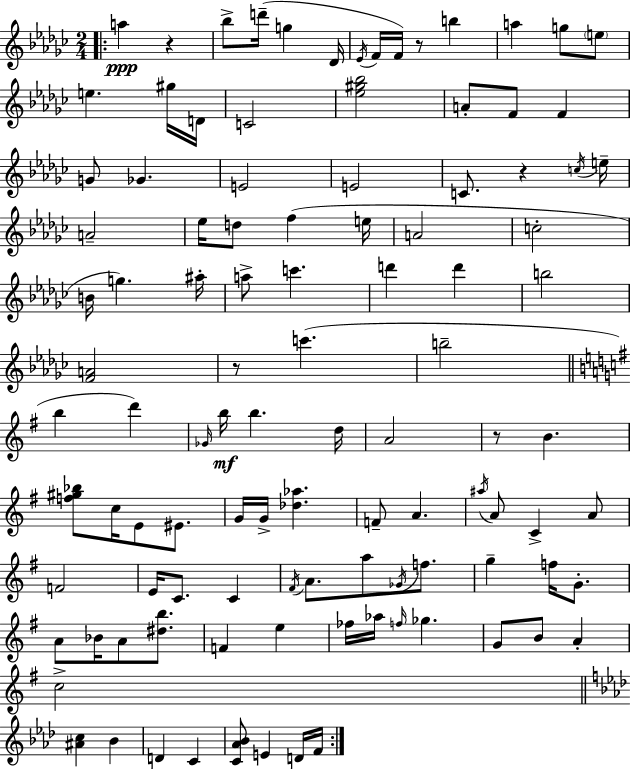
A5/q R/q Bb5/e D6/s G5/q Db4/s {Eb4/s} F4/s F4/s R/e B5/q A5/q G5/e E5/e E5/q. G#5/s D4/s C4/h [Eb5,G#5,Bb5]/h A4/e F4/e F4/q G4/e Gb4/q. E4/h E4/h C4/e. R/q {C5/s} E5/s A4/h Eb5/s D5/e F5/q E5/s A4/h C5/h B4/s G5/q. A#5/s A5/e C6/q. D6/q D6/q B5/h [F4,A4]/h R/e C6/q. B5/h B5/q D6/q {Gb4/s} B5/s B5/q. D5/s A4/h R/e B4/q. [F5,G#5,Bb5]/e C5/s E4/e E#4/e. G4/s G4/s [Db5,Ab5]/q. F4/e A4/q. {A#5/s} A4/e C4/q A4/e F4/h E4/s C4/e. C4/q {F#4/s} A4/e. A5/e {Gb4/s} F5/e. G5/q F5/s G4/e. A4/e Bb4/s A4/e [D#5,B5]/e. F4/q E5/q Fb5/s Ab5/s {F5/s} Gb5/q. G4/e B4/e A4/q C5/h [A#4,C5]/q Bb4/q D4/q C4/q [C4,Ab4,Bb4]/e E4/q D4/s F4/s